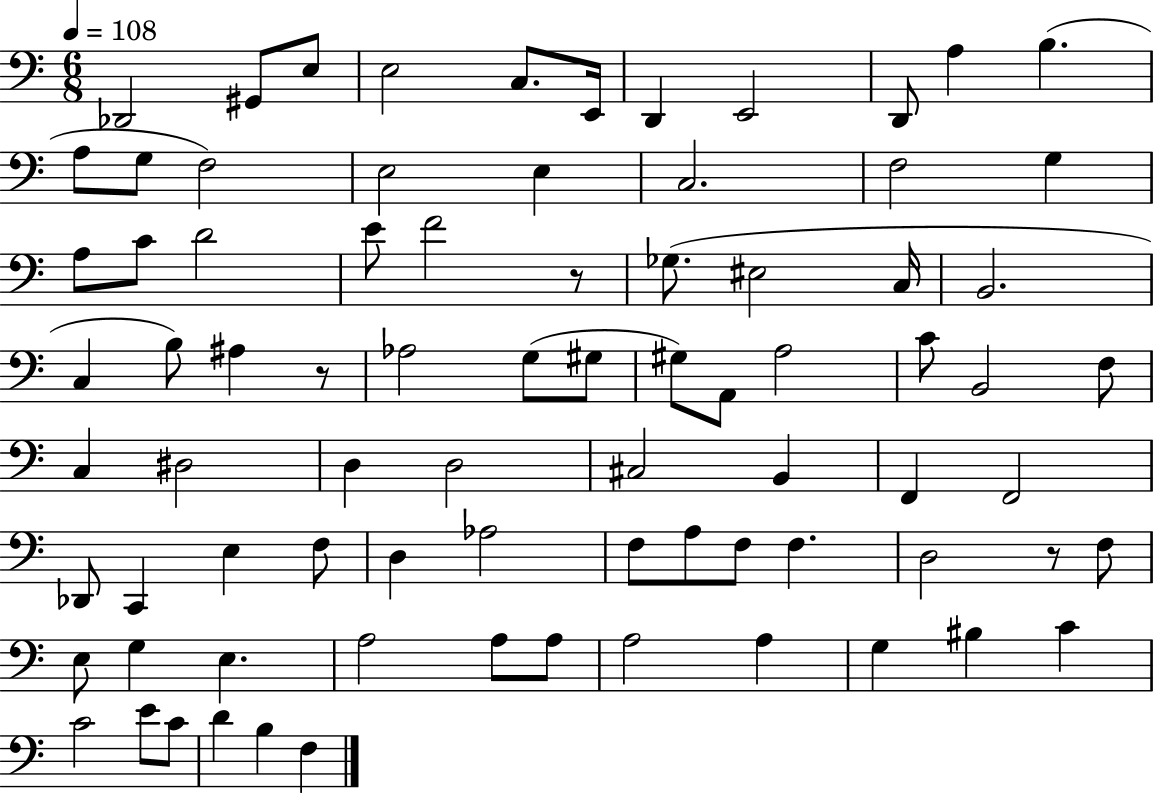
Db2/h G#2/e E3/e E3/h C3/e. E2/s D2/q E2/h D2/e A3/q B3/q. A3/e G3/e F3/h E3/h E3/q C3/h. F3/h G3/q A3/e C4/e D4/h E4/e F4/h R/e Gb3/e. E#3/h C3/s B2/h. C3/q B3/e A#3/q R/e Ab3/h G3/e G#3/e G#3/e A2/e A3/h C4/e B2/h F3/e C3/q D#3/h D3/q D3/h C#3/h B2/q F2/q F2/h Db2/e C2/q E3/q F3/e D3/q Ab3/h F3/e A3/e F3/e F3/q. D3/h R/e F3/e E3/e G3/q E3/q. A3/h A3/e A3/e A3/h A3/q G3/q B#3/q C4/q C4/h E4/e C4/e D4/q B3/q F3/q